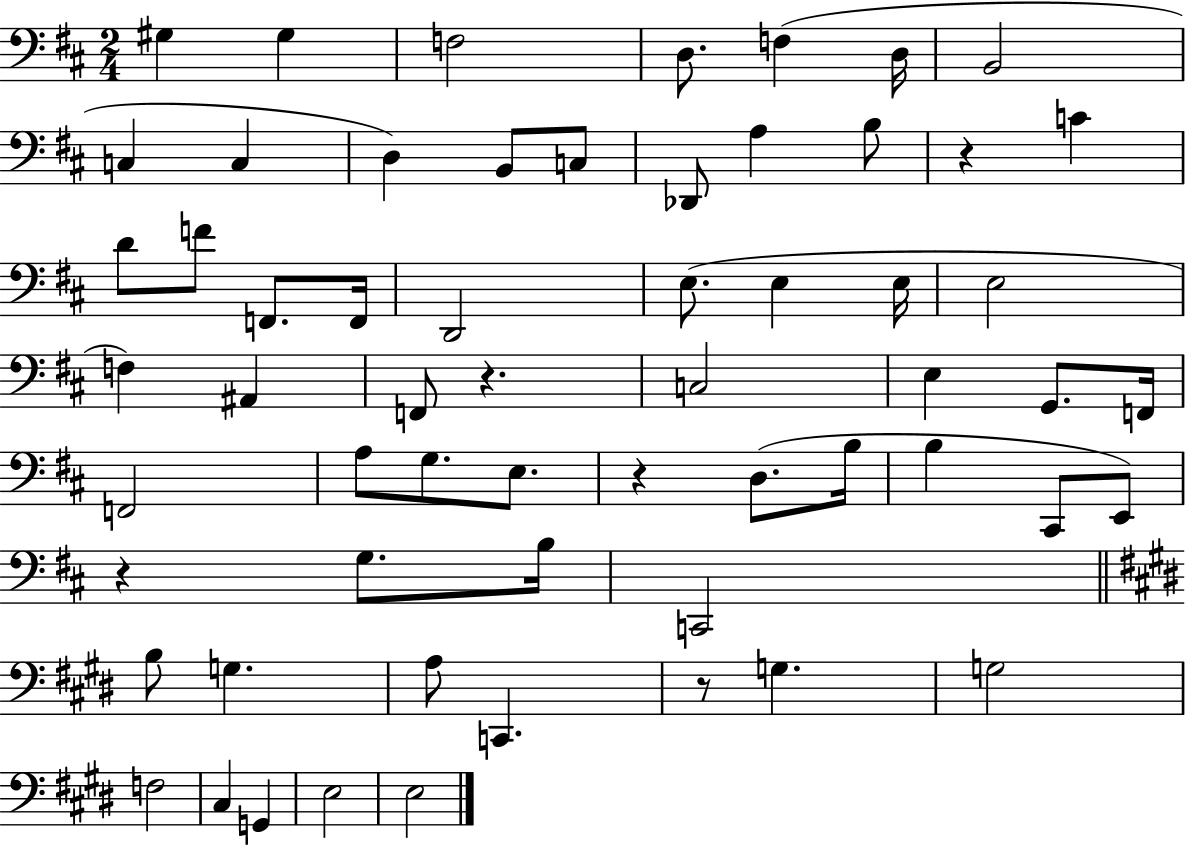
{
  \clef bass
  \numericTimeSignature
  \time 2/4
  \key d \major
  gis4 gis4 | f2 | d8. f4( d16 | b,2 | \break c4 c4 | d4) b,8 c8 | des,8 a4 b8 | r4 c'4 | \break d'8 f'8 f,8. f,16 | d,2 | e8.( e4 e16 | e2 | \break f4) ais,4 | f,8 r4. | c2 | e4 g,8. f,16 | \break f,2 | a8 g8. e8. | r4 d8.( b16 | b4 cis,8 e,8) | \break r4 g8. b16 | c,2 | \bar "||" \break \key e \major b8 g4. | a8 c,4. | r8 g4. | g2 | \break f2 | cis4 g,4 | e2 | e2 | \break \bar "|."
}